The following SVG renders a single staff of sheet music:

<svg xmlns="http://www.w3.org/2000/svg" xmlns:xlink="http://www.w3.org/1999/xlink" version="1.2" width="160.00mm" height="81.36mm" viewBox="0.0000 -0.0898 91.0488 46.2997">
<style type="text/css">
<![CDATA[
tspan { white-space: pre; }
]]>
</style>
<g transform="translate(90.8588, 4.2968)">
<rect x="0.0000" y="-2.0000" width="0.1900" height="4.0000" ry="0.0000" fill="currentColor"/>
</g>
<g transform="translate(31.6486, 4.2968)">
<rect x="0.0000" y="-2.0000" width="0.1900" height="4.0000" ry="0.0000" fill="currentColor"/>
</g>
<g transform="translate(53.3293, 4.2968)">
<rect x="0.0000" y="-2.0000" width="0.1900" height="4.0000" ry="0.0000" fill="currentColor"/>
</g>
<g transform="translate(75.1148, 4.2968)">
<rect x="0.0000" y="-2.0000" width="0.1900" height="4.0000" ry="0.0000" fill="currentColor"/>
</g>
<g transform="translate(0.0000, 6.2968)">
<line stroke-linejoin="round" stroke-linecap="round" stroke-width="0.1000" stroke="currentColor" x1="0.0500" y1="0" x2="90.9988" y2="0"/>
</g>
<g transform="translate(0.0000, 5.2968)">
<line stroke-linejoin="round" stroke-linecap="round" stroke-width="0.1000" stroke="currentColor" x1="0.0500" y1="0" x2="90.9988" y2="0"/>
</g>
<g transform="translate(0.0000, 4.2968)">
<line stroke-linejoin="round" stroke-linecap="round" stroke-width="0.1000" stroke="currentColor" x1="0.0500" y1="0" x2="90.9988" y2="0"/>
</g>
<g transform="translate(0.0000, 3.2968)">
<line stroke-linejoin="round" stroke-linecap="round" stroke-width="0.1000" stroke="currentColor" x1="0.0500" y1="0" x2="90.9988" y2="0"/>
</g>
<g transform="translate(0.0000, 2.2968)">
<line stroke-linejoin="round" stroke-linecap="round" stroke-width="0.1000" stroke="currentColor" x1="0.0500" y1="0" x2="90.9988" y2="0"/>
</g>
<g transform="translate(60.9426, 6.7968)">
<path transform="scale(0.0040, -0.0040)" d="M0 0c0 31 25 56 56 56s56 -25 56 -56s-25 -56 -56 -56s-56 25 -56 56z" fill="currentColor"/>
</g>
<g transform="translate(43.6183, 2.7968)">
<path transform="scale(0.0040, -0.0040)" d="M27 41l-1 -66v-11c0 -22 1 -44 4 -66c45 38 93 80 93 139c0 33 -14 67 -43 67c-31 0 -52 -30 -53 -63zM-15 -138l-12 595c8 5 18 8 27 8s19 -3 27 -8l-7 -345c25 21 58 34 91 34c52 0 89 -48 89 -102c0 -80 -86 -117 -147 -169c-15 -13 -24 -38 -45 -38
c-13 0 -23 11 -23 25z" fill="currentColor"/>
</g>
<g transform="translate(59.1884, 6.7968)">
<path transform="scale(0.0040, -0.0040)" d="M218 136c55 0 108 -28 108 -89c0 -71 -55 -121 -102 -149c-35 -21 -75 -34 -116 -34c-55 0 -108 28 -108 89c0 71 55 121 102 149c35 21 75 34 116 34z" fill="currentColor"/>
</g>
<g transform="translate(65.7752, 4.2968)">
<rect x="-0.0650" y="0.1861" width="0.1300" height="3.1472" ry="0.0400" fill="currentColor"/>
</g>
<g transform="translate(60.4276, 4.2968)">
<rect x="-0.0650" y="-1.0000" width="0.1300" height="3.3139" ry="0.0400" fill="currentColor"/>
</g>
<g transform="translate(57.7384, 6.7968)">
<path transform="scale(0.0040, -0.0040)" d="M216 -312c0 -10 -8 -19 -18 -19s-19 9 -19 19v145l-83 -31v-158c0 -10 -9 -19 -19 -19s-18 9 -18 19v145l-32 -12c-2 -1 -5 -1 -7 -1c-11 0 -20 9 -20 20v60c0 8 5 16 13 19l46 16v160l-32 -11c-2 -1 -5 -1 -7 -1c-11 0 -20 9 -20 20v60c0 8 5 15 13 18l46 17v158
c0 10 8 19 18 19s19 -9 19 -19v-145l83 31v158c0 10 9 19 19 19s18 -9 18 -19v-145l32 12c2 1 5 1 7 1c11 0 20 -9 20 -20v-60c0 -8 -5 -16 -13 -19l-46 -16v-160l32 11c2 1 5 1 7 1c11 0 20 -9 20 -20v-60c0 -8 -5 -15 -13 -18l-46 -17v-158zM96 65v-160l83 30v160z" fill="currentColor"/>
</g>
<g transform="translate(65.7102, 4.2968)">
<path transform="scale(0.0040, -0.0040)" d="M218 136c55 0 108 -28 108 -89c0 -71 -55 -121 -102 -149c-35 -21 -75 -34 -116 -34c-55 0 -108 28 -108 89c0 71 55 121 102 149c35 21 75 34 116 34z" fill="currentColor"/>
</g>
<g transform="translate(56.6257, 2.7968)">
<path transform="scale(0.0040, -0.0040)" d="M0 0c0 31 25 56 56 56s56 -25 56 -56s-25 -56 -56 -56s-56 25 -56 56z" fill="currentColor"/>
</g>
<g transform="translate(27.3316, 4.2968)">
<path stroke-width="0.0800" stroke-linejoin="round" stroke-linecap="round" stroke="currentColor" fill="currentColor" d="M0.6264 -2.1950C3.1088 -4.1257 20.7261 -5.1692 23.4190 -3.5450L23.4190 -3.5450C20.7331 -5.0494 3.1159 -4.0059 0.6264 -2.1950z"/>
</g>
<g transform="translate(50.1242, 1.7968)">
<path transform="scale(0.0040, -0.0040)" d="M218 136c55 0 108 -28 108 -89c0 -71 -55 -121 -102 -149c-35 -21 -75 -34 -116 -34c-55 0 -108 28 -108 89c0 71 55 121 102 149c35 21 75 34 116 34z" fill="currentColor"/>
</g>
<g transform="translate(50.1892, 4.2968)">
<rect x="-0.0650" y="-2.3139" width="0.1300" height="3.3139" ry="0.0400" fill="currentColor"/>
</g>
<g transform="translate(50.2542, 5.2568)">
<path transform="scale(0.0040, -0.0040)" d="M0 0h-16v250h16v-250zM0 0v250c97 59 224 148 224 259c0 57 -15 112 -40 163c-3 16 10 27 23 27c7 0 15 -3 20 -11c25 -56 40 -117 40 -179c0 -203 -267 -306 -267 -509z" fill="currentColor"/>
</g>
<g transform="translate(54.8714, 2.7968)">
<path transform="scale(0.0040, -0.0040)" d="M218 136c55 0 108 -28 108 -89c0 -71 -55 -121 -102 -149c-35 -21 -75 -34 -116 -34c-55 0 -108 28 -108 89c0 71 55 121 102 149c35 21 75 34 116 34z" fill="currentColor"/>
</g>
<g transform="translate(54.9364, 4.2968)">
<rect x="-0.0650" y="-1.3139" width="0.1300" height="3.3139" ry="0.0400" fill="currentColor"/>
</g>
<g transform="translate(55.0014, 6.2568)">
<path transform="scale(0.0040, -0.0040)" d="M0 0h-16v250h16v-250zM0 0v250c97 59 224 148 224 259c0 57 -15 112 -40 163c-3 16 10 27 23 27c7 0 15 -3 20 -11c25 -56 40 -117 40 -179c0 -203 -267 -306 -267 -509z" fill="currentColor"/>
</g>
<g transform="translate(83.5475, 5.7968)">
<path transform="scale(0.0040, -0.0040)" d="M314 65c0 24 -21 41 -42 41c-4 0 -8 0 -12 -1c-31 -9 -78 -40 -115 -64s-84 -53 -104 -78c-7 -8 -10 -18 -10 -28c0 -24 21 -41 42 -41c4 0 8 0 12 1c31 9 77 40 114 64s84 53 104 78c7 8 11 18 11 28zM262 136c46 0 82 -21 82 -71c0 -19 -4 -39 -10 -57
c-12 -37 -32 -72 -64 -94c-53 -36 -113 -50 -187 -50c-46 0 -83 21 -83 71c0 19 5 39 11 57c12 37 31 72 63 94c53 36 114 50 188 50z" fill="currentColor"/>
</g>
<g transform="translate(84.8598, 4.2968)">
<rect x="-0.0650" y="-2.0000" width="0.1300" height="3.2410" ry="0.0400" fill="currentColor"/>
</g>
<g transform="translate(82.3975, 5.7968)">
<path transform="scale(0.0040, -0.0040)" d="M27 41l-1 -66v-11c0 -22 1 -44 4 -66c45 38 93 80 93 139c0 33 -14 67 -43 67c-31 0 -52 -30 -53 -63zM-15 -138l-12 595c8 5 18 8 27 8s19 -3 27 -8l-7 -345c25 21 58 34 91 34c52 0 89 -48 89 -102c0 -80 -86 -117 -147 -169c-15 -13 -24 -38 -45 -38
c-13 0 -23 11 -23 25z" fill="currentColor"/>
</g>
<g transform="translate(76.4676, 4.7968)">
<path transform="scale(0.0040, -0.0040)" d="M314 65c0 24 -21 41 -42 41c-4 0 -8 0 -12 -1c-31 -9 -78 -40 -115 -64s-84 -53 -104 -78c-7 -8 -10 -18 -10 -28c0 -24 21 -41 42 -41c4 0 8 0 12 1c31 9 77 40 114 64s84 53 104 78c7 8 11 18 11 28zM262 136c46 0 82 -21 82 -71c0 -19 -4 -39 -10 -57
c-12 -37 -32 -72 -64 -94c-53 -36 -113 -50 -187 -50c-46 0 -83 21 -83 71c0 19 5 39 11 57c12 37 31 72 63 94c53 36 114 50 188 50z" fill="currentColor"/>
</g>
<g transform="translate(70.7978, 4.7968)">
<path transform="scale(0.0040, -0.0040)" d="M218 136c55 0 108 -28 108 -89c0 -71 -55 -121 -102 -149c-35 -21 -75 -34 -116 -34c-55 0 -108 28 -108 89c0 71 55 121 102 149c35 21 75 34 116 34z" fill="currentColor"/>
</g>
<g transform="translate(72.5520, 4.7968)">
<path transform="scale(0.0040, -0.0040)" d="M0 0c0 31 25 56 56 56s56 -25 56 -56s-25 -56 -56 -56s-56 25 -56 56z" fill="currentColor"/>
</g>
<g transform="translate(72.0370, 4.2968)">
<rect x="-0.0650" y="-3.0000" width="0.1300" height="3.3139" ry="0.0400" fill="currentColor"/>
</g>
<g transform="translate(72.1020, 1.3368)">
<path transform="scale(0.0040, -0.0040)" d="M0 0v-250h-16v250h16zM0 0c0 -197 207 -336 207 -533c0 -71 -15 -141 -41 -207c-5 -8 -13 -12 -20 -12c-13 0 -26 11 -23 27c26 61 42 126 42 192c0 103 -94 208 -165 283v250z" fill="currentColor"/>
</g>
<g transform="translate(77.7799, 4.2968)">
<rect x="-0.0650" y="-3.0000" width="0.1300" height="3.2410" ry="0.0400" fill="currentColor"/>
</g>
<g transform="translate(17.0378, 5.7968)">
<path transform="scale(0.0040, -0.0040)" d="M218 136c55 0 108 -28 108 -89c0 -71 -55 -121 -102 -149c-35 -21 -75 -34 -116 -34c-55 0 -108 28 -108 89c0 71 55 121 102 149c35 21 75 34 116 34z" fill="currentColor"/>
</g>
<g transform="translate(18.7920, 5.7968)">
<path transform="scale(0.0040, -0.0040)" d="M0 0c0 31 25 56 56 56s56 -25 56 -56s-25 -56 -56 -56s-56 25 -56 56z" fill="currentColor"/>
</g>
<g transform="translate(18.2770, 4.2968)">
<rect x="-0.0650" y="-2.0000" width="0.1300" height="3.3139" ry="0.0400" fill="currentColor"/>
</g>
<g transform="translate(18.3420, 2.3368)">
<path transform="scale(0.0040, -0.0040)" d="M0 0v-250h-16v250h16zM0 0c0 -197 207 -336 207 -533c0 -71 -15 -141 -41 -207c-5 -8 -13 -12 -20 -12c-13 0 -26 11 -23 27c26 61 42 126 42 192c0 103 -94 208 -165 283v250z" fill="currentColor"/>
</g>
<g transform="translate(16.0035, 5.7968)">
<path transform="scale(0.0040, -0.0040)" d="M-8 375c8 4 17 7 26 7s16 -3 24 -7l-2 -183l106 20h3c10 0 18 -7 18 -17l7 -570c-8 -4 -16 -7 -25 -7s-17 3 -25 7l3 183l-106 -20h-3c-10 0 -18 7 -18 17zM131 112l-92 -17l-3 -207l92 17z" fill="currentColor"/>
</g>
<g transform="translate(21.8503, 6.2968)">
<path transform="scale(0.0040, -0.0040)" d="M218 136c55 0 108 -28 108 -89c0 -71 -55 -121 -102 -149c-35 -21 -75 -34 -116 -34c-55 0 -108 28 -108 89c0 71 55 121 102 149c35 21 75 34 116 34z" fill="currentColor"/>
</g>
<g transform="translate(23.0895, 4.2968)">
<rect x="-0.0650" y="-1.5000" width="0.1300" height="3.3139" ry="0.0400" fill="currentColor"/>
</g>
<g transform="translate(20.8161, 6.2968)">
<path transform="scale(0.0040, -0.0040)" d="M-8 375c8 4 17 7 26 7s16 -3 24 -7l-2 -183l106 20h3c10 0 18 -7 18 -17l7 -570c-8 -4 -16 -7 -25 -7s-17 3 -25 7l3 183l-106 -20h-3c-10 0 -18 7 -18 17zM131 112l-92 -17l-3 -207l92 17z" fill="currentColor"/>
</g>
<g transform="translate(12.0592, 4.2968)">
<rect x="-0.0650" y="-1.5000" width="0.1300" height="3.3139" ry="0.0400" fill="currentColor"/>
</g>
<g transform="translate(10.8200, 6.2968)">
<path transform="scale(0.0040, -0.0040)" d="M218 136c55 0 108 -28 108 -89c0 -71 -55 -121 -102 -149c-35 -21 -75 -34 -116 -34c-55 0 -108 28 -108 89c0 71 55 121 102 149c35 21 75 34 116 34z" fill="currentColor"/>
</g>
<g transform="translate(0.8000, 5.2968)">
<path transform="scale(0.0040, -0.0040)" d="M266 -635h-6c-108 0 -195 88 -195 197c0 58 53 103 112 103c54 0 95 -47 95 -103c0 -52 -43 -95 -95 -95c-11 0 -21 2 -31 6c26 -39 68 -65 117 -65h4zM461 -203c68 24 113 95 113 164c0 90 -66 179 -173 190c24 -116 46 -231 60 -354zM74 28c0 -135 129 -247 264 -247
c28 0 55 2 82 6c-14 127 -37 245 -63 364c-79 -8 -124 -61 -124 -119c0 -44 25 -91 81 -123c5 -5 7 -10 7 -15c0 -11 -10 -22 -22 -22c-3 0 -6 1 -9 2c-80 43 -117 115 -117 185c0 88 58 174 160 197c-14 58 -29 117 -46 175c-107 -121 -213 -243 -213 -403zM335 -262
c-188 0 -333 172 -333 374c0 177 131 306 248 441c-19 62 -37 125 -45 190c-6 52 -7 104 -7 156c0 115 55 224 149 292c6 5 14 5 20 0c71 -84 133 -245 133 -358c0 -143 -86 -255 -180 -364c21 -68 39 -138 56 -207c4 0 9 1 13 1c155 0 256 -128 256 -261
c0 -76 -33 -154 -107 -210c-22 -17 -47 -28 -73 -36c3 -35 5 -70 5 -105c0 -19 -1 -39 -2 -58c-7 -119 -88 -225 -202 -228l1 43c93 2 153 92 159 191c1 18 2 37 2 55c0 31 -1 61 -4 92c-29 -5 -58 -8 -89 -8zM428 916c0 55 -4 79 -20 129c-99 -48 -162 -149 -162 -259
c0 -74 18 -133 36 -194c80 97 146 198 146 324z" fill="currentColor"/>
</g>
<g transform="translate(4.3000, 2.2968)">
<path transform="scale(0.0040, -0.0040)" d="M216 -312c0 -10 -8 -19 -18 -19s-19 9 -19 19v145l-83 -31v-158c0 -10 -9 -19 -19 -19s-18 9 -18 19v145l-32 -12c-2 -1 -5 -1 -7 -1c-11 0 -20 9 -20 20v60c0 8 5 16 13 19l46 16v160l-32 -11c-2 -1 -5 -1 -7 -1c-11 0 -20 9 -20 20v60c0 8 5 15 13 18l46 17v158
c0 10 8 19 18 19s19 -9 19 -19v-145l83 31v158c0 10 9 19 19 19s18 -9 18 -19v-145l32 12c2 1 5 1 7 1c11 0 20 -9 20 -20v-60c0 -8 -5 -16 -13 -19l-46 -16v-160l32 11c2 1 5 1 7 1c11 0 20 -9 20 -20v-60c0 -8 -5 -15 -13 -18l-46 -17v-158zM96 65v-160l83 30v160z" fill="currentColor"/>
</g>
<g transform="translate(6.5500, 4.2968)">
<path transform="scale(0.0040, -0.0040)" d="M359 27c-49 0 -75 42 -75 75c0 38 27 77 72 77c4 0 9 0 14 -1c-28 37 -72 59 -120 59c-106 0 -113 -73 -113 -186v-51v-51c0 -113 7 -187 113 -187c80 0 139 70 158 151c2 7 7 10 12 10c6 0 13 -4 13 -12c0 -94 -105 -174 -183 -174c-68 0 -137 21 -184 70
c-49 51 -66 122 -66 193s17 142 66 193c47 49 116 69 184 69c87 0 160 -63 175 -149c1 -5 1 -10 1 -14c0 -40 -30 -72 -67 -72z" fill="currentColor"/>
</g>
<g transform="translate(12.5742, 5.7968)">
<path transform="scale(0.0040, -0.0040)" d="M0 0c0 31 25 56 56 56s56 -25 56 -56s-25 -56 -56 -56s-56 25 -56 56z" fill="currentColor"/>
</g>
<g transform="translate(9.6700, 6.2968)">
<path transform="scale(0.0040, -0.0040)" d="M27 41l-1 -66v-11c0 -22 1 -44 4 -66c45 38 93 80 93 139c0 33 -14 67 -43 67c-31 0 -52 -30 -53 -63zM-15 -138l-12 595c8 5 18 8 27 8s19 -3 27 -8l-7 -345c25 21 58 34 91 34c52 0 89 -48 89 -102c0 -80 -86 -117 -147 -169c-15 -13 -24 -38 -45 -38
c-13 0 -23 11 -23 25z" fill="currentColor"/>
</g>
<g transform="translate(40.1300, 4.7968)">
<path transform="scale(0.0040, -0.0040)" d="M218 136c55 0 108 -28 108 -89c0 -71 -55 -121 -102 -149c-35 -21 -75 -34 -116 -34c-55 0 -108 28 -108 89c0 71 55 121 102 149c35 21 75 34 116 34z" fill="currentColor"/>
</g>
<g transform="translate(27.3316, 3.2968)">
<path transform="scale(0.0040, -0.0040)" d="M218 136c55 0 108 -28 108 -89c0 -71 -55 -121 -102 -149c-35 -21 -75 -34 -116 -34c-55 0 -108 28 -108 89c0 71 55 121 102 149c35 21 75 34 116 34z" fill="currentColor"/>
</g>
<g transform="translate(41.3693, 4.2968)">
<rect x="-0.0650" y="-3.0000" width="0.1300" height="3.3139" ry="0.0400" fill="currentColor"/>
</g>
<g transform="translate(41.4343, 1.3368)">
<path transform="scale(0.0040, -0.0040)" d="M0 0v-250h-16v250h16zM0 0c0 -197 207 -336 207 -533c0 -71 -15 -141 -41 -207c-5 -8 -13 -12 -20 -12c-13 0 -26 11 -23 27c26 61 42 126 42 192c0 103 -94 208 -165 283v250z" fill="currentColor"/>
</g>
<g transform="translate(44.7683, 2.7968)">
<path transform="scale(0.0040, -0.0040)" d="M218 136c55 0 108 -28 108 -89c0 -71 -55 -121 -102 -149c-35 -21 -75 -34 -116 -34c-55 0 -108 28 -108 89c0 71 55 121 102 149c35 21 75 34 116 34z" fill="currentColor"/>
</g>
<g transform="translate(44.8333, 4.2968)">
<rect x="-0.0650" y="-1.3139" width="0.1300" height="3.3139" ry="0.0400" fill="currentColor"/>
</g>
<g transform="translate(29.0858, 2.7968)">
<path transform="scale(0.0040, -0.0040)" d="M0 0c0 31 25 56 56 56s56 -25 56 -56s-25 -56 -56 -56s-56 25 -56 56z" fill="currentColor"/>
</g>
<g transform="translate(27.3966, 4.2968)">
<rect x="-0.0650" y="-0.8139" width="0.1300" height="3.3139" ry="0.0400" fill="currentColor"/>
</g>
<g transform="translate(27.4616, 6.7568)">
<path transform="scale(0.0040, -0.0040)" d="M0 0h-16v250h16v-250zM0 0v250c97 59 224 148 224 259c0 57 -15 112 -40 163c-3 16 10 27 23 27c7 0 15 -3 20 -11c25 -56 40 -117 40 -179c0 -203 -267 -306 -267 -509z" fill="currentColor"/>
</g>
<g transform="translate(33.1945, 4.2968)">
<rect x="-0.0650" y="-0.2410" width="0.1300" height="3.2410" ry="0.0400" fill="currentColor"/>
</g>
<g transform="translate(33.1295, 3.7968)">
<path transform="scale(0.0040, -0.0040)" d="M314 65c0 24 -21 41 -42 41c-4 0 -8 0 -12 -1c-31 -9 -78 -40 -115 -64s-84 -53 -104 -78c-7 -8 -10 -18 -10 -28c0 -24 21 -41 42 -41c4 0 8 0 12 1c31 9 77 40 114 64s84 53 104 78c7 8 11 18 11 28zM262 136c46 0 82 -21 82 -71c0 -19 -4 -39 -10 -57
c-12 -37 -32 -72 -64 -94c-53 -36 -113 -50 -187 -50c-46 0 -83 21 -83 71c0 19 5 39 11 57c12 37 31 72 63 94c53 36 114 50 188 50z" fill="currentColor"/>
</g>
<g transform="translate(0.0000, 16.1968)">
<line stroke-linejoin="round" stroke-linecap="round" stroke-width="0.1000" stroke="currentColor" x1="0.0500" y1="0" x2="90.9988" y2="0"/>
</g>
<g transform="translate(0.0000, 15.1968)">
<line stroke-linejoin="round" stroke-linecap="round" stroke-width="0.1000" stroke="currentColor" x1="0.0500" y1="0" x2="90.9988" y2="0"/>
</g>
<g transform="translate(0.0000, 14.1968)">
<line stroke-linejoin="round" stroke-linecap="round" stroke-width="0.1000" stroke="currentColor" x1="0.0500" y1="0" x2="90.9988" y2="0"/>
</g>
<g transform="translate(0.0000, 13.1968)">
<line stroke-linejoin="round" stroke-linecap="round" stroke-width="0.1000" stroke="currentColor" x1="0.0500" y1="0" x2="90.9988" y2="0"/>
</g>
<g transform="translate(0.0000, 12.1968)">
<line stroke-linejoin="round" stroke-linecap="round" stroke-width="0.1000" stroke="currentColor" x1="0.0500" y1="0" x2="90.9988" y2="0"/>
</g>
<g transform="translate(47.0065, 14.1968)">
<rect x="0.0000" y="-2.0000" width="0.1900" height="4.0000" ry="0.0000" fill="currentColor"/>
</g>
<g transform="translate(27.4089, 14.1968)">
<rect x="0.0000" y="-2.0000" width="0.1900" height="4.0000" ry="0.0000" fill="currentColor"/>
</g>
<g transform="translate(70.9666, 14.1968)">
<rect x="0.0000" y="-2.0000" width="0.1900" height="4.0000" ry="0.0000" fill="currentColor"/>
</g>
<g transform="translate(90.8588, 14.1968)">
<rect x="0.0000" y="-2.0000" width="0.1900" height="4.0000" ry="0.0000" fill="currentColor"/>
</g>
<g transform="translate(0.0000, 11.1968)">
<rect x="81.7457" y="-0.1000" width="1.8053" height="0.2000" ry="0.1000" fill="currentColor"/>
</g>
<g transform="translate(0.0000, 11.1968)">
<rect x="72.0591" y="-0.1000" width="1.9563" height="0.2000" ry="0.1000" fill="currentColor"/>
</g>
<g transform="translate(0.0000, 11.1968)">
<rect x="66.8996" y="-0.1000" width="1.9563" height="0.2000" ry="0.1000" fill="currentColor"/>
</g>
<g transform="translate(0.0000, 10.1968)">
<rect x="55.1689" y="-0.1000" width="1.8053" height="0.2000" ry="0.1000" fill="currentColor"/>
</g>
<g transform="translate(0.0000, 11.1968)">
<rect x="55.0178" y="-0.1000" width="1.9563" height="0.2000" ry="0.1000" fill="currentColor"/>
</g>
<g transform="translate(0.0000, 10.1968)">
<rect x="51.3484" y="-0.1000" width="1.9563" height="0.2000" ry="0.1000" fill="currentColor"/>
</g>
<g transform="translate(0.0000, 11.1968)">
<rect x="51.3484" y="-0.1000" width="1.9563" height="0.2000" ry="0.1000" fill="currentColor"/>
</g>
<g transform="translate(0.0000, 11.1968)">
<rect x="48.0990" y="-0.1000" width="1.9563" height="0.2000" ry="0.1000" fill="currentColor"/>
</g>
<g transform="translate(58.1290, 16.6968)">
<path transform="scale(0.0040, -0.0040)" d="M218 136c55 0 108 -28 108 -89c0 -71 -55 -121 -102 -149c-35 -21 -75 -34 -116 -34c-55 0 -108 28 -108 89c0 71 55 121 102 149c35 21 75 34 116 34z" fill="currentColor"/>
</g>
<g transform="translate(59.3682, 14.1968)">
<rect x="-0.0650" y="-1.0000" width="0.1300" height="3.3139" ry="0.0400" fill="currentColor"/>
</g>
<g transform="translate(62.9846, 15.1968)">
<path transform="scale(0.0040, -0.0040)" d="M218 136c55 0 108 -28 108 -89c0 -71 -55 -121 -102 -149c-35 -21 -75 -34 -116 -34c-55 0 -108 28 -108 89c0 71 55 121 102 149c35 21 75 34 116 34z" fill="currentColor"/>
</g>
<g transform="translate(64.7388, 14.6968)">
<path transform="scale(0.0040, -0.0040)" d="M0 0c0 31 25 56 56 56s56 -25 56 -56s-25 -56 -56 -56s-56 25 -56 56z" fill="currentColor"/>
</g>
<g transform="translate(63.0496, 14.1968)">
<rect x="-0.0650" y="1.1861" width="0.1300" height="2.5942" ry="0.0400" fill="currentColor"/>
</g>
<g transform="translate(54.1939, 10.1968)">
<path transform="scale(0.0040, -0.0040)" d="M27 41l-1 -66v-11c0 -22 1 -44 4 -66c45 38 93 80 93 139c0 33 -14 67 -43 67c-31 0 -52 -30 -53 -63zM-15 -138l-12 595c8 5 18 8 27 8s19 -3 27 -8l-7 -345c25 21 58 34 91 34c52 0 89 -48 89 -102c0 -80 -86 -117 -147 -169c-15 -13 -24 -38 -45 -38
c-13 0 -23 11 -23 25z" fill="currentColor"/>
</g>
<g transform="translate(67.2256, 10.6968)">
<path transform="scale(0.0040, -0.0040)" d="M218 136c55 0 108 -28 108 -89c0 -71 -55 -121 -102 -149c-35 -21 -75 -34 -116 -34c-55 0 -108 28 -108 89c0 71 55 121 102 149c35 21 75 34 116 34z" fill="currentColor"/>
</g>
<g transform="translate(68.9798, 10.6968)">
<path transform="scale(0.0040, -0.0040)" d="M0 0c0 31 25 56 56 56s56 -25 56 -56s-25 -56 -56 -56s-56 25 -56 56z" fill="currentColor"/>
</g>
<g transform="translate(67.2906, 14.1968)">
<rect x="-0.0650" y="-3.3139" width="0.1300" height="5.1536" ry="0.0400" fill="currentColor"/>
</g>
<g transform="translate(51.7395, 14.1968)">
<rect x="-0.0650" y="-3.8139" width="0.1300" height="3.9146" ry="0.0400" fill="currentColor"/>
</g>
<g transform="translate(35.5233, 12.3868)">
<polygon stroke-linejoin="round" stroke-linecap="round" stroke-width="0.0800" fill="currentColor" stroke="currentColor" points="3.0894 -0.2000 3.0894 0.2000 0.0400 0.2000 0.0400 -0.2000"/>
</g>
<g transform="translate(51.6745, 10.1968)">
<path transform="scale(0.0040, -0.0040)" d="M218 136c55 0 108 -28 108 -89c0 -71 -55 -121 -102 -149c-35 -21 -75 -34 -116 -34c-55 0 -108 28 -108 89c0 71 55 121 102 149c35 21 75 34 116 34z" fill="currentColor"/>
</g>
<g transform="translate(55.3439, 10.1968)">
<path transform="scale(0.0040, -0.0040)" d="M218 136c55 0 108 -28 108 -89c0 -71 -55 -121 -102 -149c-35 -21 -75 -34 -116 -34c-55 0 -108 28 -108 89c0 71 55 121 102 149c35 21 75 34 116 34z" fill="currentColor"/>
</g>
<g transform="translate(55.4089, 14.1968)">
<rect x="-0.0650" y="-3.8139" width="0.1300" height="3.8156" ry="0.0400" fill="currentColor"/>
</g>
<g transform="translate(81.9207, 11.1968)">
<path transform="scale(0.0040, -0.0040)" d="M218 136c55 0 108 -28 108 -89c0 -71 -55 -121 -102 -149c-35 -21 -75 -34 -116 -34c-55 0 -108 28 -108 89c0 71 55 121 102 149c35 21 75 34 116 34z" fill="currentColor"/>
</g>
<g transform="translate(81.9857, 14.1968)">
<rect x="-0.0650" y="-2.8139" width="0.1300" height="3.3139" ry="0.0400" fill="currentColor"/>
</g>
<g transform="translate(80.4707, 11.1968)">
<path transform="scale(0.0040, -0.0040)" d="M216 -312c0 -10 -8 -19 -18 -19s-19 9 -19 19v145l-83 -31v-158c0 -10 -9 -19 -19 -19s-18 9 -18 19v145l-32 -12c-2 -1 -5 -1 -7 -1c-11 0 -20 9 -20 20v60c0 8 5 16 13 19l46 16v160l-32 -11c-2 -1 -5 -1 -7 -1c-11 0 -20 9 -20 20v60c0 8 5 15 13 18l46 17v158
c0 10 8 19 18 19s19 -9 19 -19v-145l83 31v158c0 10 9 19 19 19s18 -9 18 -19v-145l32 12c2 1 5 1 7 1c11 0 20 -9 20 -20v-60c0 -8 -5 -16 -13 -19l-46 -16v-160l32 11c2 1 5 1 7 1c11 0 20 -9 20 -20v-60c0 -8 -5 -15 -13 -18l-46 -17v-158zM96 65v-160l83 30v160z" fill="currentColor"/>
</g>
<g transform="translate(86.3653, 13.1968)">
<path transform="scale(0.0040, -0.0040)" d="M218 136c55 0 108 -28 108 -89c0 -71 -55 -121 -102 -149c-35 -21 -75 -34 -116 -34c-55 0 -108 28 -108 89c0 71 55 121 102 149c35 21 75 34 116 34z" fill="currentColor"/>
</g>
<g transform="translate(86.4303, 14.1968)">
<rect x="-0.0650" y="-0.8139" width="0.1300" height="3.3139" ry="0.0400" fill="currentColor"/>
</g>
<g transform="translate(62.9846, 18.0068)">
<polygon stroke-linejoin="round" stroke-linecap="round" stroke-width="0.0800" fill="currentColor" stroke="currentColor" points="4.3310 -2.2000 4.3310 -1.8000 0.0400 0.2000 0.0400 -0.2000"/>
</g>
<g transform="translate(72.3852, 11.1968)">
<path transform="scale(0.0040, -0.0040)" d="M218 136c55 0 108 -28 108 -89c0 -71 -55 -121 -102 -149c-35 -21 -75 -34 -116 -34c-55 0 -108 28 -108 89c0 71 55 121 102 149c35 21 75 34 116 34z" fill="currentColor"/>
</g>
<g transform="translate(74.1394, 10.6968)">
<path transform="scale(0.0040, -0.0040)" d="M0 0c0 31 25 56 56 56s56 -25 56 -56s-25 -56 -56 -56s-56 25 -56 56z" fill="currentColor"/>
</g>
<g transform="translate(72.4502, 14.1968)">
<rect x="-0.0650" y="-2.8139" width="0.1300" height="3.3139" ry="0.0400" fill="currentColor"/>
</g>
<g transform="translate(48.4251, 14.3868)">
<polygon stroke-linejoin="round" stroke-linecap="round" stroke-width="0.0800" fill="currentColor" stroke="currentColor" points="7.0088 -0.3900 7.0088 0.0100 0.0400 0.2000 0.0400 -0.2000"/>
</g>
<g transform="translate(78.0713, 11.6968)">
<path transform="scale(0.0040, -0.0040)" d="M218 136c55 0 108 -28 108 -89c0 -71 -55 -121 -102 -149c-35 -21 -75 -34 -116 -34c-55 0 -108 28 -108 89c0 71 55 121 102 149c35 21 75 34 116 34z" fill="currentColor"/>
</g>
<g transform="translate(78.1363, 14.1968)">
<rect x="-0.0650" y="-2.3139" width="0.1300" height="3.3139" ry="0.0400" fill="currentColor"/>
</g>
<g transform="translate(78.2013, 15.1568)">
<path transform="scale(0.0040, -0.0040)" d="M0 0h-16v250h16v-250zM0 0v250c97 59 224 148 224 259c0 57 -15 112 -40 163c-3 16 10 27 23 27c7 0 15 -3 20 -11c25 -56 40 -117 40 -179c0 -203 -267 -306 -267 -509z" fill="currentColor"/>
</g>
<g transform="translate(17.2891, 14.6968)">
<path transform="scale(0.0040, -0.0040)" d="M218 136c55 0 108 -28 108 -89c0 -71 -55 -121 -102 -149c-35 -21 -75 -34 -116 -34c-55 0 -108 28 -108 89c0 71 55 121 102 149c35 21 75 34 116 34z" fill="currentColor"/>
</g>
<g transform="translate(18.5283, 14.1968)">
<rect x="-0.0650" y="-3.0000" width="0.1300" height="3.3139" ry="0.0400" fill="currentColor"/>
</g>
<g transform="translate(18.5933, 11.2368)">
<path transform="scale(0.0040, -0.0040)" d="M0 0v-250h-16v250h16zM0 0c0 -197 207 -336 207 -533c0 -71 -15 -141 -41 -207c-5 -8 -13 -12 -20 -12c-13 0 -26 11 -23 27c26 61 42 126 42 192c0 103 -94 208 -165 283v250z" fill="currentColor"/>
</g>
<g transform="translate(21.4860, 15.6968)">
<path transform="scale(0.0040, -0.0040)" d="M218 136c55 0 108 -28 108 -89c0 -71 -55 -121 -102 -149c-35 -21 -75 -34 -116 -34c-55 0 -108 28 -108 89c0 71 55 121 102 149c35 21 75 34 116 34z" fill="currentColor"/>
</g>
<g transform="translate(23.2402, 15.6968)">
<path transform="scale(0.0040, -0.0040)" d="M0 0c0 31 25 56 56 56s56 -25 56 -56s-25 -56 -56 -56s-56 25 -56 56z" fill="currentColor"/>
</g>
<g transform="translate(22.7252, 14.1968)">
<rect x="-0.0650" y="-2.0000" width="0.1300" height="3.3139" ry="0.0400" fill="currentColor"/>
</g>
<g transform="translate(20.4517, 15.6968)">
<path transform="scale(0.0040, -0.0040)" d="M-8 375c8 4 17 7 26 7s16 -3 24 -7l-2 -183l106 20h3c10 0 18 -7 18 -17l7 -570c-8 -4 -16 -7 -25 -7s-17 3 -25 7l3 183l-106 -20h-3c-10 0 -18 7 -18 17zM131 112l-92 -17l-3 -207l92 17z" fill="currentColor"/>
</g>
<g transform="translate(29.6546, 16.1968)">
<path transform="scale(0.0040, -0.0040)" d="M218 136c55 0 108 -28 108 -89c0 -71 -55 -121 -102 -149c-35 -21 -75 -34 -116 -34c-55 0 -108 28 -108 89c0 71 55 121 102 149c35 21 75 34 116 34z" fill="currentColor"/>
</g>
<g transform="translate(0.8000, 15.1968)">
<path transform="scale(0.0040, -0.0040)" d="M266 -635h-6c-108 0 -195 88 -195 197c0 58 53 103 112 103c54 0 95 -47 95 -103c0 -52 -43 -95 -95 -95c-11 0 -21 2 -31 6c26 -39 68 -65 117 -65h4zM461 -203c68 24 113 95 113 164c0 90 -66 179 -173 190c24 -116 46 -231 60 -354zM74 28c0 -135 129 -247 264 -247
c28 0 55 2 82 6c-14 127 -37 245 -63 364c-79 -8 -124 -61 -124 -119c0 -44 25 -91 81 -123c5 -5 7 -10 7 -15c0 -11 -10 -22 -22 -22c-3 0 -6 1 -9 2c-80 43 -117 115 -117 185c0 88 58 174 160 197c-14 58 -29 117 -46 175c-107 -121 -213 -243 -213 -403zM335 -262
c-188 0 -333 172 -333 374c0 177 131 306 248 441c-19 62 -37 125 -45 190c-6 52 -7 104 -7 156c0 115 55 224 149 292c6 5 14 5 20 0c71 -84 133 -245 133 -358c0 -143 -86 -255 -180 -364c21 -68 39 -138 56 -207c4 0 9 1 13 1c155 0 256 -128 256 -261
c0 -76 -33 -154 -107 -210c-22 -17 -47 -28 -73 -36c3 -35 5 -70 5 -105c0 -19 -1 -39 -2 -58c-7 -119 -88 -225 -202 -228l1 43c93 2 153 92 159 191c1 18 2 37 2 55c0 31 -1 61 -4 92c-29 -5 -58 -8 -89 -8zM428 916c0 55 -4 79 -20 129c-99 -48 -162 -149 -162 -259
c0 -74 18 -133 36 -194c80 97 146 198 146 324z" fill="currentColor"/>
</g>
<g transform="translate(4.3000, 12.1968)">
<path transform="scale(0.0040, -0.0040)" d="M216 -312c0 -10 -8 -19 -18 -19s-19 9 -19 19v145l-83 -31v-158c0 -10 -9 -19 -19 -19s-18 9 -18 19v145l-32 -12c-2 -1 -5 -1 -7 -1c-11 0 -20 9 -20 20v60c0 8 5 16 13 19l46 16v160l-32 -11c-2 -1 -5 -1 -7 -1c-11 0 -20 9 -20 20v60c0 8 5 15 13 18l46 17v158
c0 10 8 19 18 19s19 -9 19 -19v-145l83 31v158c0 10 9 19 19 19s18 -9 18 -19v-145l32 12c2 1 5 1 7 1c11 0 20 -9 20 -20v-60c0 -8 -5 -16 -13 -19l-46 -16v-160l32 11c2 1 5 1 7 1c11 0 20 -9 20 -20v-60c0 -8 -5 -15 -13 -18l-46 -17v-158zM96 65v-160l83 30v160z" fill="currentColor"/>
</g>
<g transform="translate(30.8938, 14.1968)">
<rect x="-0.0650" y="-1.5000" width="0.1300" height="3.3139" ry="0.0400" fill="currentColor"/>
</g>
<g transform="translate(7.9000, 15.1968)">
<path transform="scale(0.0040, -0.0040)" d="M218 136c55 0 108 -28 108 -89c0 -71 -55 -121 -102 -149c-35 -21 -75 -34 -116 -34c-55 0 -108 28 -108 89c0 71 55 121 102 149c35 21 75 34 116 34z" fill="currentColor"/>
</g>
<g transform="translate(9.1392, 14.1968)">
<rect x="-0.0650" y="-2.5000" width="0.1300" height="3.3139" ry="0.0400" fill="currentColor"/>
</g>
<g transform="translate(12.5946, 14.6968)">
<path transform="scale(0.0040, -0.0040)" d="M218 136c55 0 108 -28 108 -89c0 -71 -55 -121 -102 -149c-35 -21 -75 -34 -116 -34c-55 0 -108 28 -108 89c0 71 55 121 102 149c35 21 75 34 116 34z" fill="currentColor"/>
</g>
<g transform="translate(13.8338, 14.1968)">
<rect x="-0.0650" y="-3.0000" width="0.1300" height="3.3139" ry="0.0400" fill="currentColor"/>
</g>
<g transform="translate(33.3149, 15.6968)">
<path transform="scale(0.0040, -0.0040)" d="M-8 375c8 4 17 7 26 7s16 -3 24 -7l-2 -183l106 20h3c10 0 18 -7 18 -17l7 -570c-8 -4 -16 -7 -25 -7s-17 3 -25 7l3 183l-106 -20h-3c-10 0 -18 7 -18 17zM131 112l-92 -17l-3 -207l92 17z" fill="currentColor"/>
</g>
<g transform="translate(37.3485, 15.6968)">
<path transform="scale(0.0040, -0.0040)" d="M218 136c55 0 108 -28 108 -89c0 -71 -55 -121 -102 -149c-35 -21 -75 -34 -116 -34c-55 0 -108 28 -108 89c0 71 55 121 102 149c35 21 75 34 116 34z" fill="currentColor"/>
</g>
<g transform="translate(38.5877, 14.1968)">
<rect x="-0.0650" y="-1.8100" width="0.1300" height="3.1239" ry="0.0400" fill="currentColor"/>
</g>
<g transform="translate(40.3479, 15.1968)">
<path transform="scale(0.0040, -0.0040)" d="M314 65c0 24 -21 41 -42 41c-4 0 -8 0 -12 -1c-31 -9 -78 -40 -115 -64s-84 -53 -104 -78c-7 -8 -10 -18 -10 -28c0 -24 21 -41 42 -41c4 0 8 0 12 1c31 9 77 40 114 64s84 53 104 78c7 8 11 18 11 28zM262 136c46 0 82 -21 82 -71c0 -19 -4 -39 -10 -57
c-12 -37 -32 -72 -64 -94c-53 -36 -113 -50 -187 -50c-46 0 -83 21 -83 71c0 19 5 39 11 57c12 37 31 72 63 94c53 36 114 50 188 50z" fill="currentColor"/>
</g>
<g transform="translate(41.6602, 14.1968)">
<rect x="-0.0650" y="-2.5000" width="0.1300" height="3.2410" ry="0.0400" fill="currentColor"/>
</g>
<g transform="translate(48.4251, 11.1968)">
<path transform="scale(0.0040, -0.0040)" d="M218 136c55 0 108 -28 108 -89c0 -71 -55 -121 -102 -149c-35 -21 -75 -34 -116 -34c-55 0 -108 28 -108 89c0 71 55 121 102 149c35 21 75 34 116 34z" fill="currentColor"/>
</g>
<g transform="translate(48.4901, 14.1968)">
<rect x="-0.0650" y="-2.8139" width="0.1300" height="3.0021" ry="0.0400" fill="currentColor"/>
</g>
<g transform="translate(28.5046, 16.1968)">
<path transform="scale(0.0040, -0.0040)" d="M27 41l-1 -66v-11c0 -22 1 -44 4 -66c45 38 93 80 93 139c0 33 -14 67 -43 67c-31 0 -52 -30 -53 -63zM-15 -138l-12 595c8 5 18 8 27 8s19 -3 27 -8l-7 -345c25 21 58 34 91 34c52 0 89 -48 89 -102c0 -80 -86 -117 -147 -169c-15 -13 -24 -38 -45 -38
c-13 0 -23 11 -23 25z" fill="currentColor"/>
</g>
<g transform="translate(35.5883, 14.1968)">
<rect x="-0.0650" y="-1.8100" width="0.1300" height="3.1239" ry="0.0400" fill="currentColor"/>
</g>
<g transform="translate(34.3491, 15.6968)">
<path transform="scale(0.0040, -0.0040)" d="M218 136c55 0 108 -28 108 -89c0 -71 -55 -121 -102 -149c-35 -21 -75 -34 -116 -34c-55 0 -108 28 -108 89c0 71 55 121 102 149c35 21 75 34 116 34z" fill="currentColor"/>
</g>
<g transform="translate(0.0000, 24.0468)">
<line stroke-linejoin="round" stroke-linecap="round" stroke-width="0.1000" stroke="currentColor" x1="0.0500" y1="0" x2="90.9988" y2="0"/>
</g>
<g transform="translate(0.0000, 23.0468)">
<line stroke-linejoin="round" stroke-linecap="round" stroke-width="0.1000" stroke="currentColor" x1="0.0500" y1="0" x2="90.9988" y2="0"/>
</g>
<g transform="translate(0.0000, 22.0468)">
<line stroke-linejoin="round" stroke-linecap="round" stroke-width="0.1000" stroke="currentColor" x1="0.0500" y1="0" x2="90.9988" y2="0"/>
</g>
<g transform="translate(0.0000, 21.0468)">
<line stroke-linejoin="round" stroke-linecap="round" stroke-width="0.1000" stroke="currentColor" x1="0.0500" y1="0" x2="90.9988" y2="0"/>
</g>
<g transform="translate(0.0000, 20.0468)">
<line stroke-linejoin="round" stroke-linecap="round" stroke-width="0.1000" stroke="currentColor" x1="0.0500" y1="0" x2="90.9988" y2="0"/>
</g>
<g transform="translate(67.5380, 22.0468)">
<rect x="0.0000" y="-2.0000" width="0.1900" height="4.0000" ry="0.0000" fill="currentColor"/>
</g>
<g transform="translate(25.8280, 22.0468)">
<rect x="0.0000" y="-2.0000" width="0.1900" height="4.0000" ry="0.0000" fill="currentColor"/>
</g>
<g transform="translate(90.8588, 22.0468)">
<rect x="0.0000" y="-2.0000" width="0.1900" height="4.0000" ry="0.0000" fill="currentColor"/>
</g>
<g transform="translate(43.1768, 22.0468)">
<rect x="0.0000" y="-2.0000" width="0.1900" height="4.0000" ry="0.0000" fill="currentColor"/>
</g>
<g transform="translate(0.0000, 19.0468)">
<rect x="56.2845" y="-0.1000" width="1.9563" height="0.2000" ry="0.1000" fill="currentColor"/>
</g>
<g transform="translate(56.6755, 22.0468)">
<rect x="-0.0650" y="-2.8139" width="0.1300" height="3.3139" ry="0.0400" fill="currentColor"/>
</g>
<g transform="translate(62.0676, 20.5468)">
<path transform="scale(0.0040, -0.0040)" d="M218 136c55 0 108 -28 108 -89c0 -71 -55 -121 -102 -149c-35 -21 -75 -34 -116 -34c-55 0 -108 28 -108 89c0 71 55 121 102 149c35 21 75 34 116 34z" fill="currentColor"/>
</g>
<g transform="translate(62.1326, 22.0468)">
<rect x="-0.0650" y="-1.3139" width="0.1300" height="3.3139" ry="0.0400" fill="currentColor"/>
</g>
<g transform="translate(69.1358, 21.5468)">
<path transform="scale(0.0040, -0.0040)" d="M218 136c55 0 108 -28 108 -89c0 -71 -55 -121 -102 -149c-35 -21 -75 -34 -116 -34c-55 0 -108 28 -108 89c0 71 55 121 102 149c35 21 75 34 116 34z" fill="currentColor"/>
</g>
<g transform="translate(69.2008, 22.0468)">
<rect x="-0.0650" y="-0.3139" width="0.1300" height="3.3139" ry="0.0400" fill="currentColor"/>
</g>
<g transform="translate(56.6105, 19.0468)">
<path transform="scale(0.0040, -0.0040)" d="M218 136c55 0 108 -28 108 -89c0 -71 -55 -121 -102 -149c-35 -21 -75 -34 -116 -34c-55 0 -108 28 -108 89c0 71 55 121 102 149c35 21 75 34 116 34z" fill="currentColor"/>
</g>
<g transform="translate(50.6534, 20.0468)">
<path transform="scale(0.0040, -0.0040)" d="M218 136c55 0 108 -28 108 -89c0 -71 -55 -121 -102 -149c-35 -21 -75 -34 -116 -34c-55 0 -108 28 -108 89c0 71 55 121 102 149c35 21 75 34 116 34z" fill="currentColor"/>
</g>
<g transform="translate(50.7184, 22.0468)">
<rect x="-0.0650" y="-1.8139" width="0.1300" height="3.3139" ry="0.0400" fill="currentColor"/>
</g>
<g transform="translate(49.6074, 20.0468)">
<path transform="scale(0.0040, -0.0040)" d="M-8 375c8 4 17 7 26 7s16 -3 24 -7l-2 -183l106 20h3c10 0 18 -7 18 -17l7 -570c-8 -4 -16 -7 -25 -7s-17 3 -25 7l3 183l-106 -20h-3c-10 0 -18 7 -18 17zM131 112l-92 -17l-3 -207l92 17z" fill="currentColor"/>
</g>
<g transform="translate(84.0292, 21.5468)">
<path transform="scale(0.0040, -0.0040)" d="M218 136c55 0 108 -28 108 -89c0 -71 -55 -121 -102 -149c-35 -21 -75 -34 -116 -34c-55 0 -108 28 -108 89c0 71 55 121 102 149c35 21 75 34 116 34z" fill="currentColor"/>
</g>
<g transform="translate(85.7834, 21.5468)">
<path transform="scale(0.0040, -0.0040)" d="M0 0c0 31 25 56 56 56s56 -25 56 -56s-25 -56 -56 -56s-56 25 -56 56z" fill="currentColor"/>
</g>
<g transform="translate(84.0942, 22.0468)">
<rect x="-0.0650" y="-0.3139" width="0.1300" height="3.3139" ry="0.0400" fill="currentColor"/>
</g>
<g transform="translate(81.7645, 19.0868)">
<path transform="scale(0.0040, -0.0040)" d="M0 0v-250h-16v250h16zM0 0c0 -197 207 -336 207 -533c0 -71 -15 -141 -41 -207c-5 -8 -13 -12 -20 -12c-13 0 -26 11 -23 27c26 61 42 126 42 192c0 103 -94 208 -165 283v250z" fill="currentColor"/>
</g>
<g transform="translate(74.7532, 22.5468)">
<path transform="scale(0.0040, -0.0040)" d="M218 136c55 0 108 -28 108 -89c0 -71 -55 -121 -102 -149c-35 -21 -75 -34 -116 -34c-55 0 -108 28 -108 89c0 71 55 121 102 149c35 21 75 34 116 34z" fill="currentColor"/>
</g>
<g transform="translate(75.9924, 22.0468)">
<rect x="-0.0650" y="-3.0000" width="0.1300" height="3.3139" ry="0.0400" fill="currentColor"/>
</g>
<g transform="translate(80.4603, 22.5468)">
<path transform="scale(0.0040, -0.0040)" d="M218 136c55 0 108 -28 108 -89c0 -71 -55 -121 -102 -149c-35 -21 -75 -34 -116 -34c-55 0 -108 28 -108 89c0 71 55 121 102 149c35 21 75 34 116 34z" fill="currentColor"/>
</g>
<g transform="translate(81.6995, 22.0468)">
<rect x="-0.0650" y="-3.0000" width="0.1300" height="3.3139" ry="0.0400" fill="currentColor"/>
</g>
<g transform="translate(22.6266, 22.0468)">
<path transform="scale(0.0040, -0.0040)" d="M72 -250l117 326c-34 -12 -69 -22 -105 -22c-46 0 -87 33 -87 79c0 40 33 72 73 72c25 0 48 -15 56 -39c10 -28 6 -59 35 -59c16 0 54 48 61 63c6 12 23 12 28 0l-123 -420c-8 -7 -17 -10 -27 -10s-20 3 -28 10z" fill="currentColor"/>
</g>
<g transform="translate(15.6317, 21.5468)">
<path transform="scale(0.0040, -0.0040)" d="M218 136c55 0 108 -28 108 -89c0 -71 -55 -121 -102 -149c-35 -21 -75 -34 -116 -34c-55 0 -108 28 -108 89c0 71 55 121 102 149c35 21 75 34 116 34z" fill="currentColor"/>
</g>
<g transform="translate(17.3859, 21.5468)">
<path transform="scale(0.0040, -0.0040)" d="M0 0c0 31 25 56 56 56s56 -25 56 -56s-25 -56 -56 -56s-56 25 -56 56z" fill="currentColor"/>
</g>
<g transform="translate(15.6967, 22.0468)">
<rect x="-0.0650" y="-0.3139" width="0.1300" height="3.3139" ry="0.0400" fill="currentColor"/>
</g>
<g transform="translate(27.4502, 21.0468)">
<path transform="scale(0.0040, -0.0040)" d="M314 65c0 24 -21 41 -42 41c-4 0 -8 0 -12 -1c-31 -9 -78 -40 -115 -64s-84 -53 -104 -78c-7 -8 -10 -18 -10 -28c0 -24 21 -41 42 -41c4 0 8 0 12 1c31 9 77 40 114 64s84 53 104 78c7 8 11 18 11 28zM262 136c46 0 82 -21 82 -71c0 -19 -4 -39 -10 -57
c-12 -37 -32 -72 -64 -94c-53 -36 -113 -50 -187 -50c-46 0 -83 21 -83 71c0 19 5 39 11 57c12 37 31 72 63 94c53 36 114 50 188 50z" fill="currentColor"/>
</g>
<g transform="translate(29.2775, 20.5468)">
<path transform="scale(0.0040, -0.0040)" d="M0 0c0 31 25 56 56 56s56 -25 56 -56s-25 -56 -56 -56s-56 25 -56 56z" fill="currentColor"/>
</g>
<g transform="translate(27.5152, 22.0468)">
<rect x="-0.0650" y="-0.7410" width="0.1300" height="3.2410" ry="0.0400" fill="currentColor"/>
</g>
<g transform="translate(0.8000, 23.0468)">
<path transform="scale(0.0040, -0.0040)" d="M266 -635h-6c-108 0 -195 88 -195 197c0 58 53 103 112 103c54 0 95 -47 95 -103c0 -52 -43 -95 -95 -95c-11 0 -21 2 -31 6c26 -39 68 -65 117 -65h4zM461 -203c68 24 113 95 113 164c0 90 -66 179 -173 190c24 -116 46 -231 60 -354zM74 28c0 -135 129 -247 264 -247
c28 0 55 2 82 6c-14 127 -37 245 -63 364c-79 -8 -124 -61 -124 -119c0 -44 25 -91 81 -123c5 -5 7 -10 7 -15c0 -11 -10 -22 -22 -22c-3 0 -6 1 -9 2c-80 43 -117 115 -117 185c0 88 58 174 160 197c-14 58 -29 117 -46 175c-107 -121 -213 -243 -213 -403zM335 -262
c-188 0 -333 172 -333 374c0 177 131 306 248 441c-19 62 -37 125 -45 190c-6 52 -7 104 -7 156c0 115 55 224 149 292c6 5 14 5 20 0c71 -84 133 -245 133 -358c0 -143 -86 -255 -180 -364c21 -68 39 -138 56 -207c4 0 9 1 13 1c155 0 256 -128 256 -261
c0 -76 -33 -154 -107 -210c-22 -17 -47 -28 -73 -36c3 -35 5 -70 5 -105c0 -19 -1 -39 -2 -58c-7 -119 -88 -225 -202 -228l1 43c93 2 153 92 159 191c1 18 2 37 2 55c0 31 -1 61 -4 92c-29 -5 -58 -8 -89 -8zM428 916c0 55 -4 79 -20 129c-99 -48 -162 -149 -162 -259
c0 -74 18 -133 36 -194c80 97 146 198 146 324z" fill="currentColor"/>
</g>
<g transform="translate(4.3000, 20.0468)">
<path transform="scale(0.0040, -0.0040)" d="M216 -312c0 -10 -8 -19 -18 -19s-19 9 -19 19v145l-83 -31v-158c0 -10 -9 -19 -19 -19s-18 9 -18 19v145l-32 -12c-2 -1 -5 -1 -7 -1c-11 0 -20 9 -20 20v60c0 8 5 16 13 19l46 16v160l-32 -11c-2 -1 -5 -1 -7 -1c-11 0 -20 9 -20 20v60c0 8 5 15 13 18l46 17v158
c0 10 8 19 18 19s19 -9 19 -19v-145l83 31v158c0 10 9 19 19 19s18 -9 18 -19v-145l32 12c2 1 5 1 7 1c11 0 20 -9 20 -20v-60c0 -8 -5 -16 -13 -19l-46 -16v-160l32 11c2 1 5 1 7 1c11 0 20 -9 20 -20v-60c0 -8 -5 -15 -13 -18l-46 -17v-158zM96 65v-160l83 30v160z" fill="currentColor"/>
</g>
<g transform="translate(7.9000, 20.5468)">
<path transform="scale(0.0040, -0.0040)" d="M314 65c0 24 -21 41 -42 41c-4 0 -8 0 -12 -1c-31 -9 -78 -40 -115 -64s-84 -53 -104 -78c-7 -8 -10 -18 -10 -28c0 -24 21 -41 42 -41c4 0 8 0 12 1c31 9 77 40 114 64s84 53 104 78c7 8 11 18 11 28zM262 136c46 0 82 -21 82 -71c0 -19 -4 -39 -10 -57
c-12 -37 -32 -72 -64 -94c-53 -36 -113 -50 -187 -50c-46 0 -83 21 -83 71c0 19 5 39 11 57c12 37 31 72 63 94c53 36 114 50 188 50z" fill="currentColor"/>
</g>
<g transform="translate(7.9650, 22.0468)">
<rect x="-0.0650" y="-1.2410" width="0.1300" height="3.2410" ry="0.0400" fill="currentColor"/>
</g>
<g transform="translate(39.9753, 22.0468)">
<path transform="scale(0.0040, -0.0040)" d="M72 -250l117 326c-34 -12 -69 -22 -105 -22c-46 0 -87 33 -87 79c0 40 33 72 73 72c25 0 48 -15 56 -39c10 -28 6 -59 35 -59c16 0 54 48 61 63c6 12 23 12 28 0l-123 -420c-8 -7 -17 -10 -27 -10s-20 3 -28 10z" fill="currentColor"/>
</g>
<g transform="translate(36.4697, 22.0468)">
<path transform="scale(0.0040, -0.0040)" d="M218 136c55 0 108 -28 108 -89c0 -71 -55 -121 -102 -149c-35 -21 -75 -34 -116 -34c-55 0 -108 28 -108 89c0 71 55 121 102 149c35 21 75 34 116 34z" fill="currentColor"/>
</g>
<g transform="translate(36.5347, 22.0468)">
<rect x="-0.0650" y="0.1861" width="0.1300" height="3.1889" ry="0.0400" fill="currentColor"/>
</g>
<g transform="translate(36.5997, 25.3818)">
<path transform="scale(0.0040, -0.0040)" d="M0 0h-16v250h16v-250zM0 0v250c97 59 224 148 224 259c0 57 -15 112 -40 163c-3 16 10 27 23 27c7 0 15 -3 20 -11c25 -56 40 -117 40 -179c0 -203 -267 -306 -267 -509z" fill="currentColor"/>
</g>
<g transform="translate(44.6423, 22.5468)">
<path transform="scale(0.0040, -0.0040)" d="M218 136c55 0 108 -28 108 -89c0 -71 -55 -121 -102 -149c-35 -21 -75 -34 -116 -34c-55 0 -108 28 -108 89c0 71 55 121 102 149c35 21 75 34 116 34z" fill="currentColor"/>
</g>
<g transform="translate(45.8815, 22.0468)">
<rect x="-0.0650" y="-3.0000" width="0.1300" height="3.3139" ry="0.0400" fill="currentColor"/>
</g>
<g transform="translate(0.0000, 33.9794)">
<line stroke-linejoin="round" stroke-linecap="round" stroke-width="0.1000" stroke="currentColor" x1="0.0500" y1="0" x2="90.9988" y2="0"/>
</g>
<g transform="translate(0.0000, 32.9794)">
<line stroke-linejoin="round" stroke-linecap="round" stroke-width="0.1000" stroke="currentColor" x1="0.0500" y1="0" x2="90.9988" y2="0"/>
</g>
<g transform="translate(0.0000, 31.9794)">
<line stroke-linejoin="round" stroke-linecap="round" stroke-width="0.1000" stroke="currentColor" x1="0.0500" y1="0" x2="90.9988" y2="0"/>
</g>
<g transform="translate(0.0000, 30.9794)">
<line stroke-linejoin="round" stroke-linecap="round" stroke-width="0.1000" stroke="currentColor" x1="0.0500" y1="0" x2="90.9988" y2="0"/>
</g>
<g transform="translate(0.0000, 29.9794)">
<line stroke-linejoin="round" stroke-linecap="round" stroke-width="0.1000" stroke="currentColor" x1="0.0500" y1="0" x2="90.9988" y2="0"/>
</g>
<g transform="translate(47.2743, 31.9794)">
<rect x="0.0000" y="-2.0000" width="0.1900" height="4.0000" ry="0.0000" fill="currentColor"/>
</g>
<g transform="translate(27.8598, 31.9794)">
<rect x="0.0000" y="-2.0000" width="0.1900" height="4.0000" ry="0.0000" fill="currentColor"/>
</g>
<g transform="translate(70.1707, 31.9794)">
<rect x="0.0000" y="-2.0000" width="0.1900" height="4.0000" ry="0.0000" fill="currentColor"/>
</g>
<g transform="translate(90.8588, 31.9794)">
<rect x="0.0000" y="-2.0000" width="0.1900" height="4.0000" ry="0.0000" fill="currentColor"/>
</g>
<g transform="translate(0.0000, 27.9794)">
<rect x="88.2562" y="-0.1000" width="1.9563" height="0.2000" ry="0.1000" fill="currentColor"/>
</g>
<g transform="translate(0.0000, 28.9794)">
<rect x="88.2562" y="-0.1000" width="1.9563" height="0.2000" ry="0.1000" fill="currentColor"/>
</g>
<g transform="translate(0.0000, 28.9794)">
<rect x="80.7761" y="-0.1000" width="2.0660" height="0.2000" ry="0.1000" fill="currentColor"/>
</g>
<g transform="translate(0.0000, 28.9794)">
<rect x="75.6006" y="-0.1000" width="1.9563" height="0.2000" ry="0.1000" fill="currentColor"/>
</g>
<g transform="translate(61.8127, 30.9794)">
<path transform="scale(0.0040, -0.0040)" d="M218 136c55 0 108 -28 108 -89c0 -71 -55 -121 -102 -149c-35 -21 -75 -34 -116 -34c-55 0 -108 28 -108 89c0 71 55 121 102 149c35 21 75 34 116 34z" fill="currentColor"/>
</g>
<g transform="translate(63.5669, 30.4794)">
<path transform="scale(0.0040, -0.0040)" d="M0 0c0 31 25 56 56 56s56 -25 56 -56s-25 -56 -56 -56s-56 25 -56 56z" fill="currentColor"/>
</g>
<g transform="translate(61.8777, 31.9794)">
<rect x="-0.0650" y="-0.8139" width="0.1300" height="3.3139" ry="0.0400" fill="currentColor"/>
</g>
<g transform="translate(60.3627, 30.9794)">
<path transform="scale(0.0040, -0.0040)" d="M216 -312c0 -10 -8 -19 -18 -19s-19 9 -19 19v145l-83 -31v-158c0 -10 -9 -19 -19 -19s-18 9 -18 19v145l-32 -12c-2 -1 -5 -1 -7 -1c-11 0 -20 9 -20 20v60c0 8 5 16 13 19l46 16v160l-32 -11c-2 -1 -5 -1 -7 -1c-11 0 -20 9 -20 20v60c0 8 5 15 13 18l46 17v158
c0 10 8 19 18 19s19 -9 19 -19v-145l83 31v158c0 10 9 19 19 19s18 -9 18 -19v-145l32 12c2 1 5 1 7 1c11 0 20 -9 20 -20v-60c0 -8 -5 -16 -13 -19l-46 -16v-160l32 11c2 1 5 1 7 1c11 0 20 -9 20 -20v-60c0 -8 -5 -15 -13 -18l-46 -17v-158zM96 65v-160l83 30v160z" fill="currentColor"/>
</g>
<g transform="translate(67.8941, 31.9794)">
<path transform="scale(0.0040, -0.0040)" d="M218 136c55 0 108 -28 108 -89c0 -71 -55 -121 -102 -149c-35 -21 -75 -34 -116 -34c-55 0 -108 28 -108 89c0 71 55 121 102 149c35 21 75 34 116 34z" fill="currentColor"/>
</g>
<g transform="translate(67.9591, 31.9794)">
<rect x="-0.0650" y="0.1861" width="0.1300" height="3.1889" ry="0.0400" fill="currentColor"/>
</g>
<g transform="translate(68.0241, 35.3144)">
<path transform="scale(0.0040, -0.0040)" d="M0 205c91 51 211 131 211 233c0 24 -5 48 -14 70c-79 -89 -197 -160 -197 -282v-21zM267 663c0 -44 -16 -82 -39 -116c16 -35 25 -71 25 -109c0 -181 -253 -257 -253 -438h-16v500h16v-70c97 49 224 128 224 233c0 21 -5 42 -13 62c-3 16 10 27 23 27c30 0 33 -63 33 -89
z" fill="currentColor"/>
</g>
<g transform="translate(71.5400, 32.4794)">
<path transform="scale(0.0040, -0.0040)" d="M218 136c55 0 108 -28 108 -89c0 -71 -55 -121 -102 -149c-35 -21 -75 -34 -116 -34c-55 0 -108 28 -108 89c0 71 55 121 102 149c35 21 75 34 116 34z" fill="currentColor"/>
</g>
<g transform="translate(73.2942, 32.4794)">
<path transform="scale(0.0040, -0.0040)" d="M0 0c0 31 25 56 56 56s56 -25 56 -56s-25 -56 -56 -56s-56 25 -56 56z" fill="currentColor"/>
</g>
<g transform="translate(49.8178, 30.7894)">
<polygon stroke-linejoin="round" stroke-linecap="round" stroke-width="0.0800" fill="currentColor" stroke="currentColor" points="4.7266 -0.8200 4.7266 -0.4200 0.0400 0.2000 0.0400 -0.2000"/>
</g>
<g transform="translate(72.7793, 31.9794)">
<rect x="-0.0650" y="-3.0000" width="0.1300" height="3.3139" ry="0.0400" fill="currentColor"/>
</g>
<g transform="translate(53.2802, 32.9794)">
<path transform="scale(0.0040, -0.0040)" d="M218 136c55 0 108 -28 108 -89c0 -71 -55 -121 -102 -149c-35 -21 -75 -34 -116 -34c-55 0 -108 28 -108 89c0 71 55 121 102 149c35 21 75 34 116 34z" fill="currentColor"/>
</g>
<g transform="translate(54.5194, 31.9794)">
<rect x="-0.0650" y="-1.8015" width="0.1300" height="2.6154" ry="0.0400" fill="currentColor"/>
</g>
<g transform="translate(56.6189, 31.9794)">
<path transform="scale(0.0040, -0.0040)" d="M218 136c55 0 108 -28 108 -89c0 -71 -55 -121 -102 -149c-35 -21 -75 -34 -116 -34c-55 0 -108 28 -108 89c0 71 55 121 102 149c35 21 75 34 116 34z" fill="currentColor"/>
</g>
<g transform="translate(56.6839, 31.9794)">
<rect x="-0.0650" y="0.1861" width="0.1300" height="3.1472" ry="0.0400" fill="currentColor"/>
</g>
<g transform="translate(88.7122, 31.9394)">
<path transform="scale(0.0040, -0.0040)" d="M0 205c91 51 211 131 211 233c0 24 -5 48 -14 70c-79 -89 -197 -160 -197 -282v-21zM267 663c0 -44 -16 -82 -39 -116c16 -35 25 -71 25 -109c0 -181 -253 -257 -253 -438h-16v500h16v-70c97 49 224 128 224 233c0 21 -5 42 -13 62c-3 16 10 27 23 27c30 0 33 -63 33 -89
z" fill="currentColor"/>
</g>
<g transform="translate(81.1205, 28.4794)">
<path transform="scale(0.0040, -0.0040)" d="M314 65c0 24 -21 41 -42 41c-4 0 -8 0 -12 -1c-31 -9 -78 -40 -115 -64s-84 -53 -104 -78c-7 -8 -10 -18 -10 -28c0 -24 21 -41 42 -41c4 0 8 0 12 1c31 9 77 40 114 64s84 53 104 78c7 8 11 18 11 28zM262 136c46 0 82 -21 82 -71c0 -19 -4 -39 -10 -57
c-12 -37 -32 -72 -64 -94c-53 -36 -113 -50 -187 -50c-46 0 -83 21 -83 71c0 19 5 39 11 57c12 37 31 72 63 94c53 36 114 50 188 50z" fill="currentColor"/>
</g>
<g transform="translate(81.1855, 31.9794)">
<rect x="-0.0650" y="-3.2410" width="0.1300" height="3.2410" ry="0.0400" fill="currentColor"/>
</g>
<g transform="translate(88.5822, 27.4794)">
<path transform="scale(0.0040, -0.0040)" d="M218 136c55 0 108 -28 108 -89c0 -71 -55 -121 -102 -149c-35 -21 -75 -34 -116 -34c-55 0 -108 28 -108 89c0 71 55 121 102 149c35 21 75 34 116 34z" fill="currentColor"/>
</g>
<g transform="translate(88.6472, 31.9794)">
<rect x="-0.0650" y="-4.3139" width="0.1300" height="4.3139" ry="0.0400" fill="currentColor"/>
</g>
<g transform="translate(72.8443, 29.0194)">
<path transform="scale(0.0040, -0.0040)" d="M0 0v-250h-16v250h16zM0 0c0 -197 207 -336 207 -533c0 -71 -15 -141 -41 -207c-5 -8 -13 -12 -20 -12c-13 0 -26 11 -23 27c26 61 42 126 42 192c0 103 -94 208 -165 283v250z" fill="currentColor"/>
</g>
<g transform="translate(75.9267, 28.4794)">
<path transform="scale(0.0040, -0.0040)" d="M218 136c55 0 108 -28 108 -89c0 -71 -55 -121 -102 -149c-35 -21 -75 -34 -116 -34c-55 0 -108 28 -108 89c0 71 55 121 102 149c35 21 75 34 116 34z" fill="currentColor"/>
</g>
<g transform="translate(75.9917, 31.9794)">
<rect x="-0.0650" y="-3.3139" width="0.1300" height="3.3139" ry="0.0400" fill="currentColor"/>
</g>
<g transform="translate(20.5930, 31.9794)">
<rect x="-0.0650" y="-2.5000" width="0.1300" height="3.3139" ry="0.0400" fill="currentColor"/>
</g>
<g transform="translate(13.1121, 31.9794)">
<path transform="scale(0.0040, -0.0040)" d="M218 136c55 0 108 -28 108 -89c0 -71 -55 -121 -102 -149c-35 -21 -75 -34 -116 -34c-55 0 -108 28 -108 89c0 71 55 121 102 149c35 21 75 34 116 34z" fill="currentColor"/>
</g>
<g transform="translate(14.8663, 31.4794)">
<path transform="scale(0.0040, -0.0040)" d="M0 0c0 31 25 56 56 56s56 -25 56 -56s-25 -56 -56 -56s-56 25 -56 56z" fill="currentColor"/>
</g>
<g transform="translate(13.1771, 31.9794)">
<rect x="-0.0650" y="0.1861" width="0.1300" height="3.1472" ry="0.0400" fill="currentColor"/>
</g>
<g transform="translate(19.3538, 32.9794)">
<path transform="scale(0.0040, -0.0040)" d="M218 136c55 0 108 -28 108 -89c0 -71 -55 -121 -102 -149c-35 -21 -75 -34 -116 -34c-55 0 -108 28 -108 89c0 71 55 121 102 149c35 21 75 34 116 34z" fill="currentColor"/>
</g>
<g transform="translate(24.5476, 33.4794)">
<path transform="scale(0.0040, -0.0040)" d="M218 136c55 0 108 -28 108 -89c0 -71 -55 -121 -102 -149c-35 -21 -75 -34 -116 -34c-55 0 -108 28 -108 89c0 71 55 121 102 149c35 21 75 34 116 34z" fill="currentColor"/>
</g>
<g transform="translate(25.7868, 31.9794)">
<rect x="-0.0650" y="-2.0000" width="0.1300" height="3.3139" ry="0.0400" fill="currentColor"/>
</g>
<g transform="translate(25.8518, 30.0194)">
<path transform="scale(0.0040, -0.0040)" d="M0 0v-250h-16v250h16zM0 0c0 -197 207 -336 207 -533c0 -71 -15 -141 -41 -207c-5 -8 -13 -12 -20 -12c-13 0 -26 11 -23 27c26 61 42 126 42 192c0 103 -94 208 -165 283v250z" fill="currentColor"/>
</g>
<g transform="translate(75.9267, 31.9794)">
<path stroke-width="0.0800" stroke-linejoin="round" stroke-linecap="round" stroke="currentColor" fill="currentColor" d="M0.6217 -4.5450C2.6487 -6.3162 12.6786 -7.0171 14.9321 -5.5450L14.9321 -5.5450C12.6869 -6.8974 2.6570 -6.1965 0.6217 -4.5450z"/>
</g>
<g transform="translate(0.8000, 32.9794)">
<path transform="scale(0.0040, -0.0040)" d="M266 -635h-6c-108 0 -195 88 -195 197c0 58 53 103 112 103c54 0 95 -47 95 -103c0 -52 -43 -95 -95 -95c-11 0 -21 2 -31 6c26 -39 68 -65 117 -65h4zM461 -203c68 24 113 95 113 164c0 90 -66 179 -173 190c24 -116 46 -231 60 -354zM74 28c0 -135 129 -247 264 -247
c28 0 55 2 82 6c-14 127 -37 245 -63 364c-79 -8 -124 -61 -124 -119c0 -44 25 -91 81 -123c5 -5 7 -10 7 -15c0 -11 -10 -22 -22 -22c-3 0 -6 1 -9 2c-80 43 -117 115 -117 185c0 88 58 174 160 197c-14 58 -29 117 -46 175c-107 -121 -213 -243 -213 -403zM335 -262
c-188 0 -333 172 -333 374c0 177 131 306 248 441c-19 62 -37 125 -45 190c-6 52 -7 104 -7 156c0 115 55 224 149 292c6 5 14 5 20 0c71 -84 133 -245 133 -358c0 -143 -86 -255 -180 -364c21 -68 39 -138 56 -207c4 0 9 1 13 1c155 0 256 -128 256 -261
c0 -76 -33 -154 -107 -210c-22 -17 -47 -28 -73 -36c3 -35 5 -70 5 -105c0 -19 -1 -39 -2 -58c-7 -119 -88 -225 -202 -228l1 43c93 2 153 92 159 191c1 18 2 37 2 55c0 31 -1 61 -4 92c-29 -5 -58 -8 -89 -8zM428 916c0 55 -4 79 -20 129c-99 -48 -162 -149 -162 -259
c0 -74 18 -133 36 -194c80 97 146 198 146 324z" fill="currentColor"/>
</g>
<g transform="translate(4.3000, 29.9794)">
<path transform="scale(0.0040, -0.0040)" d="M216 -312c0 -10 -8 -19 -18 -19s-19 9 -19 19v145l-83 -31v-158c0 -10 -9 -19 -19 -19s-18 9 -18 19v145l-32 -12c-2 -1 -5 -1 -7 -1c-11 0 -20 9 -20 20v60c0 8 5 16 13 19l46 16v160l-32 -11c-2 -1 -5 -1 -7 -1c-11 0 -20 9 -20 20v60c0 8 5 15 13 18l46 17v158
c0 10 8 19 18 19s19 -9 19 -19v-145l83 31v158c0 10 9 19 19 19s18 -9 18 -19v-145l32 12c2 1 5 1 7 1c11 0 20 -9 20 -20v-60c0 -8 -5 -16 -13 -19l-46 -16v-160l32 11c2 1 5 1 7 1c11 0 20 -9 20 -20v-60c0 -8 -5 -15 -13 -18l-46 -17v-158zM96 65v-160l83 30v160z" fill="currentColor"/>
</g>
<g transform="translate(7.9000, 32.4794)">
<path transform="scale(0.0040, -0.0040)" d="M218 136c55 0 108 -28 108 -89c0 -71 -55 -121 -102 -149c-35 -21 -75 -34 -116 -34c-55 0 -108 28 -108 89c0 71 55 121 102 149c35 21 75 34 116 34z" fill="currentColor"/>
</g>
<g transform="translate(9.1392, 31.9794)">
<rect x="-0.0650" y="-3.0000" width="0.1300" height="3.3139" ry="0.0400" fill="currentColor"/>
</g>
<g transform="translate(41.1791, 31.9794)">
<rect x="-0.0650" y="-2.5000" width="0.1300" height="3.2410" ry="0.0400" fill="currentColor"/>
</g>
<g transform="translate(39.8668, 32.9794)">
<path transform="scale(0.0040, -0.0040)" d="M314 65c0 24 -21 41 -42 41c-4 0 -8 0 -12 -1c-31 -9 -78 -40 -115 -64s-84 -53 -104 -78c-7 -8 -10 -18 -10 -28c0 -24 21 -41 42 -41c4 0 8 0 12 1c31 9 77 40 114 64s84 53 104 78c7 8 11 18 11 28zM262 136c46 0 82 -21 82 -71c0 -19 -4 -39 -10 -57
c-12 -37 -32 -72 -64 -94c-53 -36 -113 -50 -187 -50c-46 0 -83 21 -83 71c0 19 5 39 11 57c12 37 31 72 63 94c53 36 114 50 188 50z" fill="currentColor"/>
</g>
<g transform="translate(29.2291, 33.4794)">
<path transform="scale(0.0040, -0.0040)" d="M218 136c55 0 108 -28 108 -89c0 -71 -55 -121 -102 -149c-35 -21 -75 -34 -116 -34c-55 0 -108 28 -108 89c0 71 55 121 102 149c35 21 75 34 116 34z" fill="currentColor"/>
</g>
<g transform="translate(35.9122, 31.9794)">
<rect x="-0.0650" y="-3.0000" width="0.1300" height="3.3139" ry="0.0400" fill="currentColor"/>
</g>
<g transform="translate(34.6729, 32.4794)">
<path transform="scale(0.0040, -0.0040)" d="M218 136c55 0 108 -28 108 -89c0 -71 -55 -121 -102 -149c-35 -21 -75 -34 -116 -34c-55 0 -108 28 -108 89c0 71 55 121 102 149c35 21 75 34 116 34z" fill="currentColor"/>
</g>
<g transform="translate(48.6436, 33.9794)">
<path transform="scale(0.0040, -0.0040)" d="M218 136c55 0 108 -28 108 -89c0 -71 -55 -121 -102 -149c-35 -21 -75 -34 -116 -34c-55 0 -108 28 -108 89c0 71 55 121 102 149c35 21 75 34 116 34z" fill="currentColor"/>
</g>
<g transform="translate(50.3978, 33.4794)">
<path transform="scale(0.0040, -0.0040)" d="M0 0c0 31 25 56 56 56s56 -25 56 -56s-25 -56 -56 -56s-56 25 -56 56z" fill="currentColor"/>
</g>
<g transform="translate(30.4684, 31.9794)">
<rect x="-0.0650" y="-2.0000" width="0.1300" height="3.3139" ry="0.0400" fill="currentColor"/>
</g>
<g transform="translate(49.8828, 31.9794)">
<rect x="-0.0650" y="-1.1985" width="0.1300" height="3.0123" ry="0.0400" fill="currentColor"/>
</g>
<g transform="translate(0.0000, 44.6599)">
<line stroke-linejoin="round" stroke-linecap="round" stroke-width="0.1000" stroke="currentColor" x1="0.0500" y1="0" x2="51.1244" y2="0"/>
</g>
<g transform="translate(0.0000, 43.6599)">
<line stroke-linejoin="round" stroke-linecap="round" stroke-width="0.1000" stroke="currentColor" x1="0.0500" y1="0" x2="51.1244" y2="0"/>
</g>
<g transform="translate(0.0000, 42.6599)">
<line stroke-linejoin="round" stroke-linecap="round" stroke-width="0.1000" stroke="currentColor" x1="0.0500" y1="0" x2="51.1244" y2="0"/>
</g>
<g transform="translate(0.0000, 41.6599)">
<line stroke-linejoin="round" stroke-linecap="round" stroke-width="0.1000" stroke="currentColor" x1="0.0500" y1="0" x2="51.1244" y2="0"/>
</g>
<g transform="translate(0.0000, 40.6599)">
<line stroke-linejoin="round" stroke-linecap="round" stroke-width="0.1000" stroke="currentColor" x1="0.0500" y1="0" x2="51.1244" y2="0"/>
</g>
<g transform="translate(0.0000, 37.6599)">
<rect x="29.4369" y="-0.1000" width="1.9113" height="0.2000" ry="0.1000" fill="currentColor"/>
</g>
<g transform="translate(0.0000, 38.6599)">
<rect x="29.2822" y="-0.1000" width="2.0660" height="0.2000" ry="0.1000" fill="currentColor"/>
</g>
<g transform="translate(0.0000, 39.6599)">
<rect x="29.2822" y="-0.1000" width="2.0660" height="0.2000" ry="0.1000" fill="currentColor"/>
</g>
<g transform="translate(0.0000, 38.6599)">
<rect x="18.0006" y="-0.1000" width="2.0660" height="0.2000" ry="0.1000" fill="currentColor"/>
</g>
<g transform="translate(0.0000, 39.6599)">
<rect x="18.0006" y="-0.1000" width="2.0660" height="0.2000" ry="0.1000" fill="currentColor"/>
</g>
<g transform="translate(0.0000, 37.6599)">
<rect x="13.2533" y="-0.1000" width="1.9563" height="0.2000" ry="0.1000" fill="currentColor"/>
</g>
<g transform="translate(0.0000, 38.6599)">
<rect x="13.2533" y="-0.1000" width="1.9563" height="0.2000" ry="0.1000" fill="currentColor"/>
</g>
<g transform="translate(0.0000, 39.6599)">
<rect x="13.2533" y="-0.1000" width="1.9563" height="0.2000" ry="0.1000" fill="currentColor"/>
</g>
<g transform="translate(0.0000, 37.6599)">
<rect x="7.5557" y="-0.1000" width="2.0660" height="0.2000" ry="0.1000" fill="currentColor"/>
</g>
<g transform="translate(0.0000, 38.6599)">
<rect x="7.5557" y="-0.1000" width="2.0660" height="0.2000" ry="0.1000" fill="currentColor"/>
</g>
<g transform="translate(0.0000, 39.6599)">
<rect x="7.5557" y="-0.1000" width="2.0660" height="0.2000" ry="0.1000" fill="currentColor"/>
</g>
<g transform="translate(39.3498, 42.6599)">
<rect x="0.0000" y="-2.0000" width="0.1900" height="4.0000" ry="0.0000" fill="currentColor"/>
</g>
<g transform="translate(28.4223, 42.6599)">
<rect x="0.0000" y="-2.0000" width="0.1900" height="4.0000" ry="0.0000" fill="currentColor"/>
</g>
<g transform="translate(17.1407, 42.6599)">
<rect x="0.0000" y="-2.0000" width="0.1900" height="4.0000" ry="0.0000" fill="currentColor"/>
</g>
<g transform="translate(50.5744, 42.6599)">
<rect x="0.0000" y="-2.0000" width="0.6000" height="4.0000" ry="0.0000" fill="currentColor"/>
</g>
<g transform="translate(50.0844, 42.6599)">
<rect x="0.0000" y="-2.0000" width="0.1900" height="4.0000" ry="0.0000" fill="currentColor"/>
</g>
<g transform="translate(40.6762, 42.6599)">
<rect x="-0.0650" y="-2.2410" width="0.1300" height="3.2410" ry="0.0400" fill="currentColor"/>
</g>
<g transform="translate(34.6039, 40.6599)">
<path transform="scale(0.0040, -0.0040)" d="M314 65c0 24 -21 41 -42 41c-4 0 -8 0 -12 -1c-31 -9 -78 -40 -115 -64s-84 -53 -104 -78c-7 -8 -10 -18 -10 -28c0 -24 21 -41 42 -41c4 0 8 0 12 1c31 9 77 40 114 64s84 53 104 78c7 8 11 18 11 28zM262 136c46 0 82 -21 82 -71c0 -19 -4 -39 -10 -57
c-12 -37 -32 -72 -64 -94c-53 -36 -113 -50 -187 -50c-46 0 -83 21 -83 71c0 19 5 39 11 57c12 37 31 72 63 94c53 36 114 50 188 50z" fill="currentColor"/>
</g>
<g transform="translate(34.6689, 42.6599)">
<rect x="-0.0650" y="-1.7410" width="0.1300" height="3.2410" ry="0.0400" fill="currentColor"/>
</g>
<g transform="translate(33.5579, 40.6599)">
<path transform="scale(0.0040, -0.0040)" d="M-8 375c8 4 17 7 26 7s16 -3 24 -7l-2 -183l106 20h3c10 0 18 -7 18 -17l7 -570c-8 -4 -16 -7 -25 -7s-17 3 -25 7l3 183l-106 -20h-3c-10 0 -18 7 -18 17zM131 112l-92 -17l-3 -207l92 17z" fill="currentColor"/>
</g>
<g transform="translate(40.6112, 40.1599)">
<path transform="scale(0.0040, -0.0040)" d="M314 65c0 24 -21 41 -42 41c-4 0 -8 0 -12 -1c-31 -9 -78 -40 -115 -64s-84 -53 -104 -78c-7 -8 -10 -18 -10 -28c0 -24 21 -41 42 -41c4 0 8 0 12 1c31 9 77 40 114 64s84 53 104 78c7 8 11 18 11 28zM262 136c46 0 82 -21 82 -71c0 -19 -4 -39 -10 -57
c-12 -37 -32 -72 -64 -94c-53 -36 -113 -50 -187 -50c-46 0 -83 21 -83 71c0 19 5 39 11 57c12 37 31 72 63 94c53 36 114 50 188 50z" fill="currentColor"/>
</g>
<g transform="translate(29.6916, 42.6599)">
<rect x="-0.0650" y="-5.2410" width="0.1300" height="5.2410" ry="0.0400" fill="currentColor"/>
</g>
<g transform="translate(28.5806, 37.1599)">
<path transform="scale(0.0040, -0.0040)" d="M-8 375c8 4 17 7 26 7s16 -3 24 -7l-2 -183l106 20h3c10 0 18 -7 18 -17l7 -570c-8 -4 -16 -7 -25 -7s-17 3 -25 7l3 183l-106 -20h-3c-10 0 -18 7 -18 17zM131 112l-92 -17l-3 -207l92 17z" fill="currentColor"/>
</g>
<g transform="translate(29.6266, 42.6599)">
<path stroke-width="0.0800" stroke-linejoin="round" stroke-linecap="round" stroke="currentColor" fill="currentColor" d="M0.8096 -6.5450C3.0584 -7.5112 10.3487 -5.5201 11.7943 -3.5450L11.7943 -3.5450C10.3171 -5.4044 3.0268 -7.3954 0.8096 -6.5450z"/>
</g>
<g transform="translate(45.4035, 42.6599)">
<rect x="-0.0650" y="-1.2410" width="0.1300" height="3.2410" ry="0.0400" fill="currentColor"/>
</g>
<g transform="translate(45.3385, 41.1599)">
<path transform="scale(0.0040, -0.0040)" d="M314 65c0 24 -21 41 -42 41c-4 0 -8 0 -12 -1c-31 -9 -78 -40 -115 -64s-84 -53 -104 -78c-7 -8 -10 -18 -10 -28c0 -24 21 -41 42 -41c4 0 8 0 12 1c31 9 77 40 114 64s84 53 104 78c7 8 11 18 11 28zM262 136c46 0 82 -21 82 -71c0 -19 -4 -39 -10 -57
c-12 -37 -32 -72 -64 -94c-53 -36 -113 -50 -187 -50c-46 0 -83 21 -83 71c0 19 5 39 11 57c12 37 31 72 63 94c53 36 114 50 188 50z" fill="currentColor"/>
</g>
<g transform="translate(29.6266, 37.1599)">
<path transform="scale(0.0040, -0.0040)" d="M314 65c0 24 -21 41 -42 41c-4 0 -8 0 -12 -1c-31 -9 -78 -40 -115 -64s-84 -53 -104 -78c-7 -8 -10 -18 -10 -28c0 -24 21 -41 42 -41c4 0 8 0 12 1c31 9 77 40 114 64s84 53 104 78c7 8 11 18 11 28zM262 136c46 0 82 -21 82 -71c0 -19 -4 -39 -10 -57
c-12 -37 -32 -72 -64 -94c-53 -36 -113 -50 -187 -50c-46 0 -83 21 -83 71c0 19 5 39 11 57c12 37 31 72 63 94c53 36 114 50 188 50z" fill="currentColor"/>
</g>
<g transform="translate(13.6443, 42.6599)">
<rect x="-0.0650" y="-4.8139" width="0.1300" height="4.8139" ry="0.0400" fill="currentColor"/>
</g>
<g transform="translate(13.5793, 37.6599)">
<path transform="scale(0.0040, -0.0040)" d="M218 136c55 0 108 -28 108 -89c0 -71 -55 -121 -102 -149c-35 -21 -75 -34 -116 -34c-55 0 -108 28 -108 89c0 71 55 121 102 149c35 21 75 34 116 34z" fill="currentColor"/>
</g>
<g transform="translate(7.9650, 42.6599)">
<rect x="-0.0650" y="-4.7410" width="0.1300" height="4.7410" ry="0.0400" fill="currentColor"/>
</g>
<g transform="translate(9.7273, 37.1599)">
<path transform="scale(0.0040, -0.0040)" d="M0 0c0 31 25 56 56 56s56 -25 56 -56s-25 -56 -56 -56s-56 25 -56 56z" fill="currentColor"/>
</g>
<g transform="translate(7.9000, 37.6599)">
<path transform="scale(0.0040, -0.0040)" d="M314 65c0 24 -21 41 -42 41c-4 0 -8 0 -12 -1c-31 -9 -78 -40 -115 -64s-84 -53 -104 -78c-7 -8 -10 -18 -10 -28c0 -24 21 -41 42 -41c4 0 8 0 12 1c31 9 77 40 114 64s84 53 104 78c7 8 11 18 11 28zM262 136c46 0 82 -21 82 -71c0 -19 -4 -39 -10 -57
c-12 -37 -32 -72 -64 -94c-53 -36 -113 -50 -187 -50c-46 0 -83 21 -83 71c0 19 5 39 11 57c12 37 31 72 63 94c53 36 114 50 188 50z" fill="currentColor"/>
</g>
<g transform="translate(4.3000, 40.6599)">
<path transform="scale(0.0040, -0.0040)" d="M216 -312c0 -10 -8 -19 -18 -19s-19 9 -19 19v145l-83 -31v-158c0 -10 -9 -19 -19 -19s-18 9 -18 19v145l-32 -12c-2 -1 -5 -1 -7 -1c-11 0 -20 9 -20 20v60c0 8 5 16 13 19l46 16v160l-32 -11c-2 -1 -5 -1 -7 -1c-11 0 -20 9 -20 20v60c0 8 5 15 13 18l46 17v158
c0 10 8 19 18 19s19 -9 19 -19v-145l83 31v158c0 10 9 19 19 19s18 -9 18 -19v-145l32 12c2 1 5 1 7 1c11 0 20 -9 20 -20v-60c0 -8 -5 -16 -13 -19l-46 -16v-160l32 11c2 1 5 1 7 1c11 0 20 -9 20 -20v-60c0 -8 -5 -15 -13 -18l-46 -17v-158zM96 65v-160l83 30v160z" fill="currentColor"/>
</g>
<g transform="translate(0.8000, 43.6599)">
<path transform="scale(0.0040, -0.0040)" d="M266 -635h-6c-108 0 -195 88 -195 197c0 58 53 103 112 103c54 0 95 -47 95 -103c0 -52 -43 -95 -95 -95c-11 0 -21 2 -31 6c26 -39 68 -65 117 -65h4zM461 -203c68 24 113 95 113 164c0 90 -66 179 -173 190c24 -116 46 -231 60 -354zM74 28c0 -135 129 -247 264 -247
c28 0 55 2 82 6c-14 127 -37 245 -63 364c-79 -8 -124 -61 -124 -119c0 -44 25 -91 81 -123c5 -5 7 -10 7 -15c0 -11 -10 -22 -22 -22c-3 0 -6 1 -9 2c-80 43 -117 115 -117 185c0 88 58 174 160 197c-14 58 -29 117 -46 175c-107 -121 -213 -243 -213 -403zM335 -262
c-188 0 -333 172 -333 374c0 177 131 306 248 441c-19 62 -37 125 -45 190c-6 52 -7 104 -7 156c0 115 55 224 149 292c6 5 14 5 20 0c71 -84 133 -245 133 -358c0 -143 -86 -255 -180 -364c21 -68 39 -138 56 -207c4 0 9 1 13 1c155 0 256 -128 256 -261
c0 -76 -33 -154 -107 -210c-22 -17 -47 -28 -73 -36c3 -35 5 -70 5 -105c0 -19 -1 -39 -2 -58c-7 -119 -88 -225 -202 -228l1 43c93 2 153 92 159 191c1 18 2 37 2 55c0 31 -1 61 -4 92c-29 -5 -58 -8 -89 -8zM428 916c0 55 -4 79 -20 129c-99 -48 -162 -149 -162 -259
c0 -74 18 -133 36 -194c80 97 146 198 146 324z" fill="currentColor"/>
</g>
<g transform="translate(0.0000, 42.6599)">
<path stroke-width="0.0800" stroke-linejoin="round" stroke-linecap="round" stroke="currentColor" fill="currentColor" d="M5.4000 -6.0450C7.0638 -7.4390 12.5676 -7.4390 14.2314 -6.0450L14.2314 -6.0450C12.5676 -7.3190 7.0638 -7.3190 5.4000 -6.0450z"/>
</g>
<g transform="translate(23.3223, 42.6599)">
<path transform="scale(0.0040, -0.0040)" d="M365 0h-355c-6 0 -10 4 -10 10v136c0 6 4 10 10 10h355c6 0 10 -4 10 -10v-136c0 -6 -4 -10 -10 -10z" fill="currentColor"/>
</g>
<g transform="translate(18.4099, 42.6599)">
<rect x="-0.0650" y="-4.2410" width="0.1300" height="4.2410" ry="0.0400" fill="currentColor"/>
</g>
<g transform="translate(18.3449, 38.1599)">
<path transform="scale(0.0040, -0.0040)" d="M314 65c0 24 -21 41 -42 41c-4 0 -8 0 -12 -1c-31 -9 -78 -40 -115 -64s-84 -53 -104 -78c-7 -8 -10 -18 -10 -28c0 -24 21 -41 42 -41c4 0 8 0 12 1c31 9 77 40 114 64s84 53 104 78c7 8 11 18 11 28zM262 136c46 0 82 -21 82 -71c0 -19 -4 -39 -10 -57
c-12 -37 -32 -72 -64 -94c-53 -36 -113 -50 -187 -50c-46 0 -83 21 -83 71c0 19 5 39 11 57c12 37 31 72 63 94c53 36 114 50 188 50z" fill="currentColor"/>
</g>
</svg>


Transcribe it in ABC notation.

X:1
T:
M:C
L:1/8
K:G
_E3 =F3/2 =E2 (d3/2 | c4 A _e2 g) | e3/2 ^D3 B2 A3/2 | A4 _F4 |
G2 A2 A =F3 | _E2 =F =F G4 | a c' _c' D2 G3/2 b3/2 | a3 g ^a2 d2 |
e4 c3 z | d6 B z | A2 =f2 a2 e2 | c2 A2 A c3 |
A2 B3 G2 F | F2 A2 G4 | E3/2 G B2 ^d3 B/2 | A3/2 (b2 b4 d'/2 |
e'6 e'2) | d'4 z4 | (=f'4 =f4 | g4) e4 |]